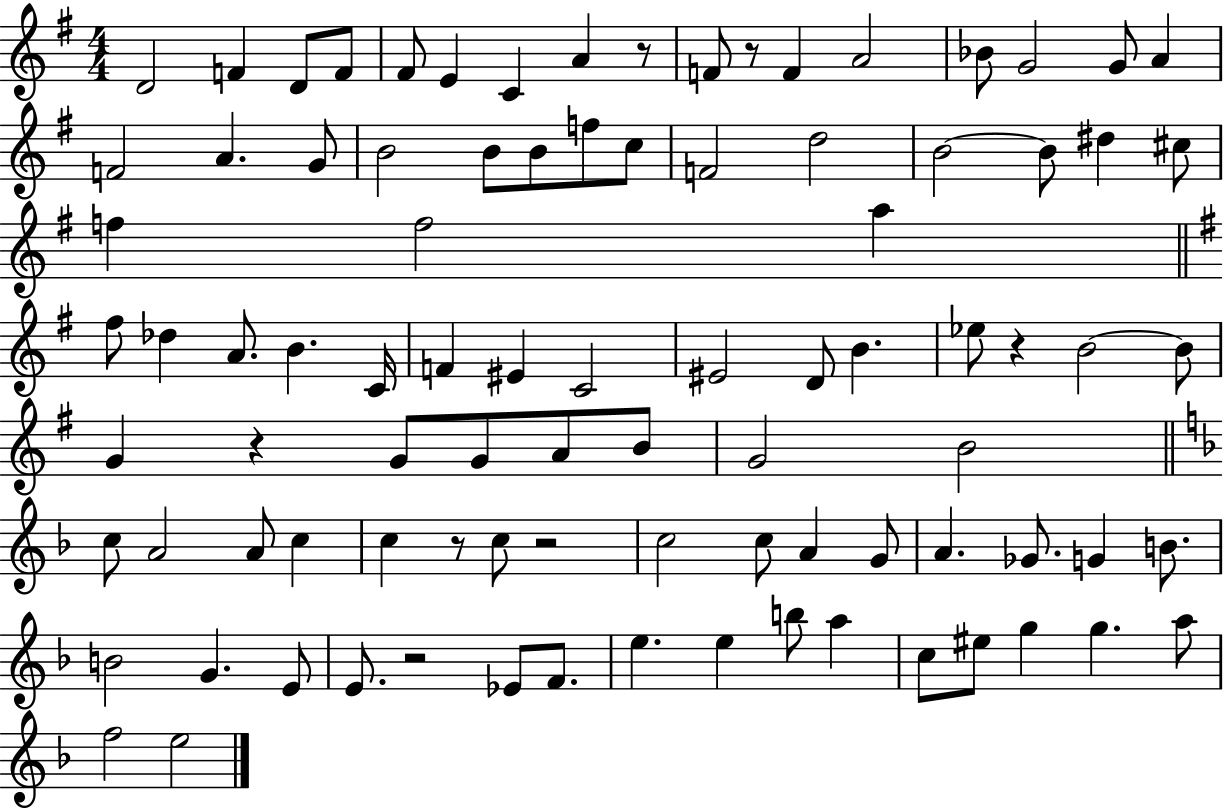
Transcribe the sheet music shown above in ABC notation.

X:1
T:
M:4/4
L:1/8
K:G
D4 =F2 D =F | F E2 C2 A2 z | =F z =F2 A4 | _B G4 G A2 |
=F4 A3 G | B4 B B =f c | =F4 d4 | B4- B ^d2 ^c |
=f2 =f4 a2 ||
K:Em
f _d2 A3/2 B3 C/2 | =F2 ^E2 C4 | ^E4 D B3 | _e z2 B4- B |
G2 z2 G G A B | G4 B4 ||
K:F
c A4 A c2 | c2 z c z4 | c4 c A2 G | A3 _G3/2 =G2 =B3/2 |
=B4 G3 E | E3/2 z4 _E F3/2 | e3 e2 =b a2 | c ^e g2 g3 a |
f4 e4 |]